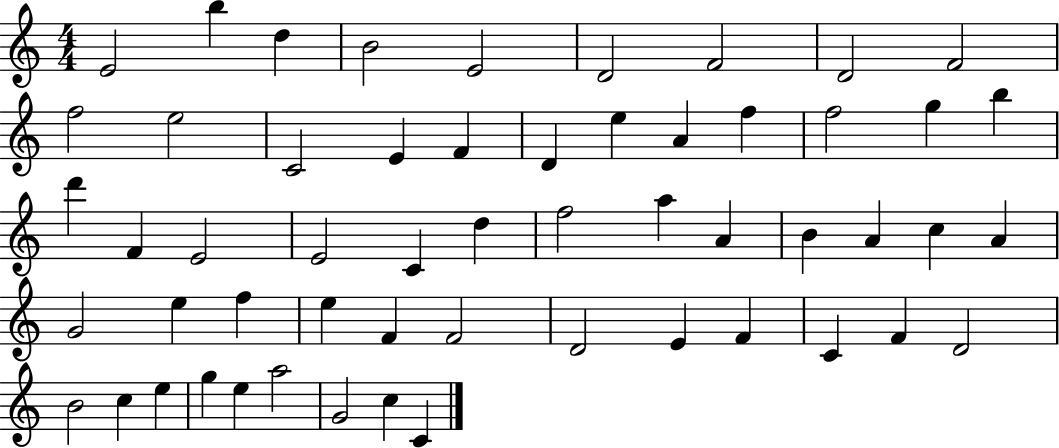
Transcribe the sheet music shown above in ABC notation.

X:1
T:
M:4/4
L:1/8
K:C
E4 b2 d2 | B4 E4 | D4 F4 | D4 F4 |
f4 e4 | C4 E2 F2 | D2 e2 A2 f2 | f4 g2 b2 |
d'2 F2 E4 | E4 C2 d2 | f4 a2 A2 | B2 A2 c2 A2 |
G4 e2 f2 | e2 F2 F4 | D4 E2 F2 | C2 F2 D4 |
B4 c2 e2 | g2 e2 a4 | G4 c2 C2 |]